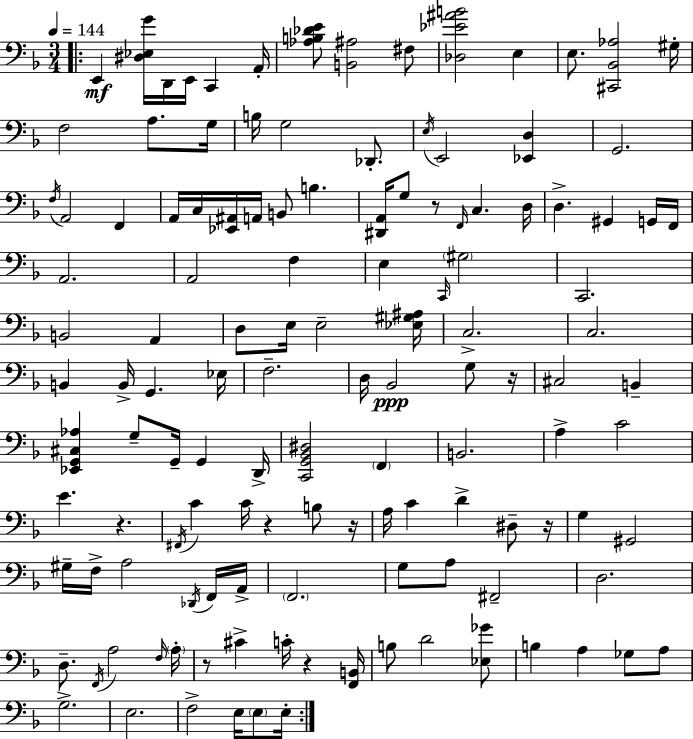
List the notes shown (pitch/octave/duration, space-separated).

E2/q [D#3,Eb3,G4]/s D2/s E2/s C2/q A2/s [Ab3,B3,Db4,E4]/e [B2,A#3]/h F#3/e [Db3,Eb4,A#4,B4]/h E3/q E3/e. [C#2,Bb2,Ab3]/h G#3/s F3/h A3/e. G3/s B3/s G3/h Db2/e. {E3/s} E2/h [Eb2,D3]/q G2/h. {F3/s} A2/h F2/q A2/s C3/s [Eb2,A#2]/s A2/s B2/e B3/q. [D#2,A2]/s G3/e R/e {F2/s} C3/q. D3/s D3/q. G#2/q G2/s F2/s A2/h. A2/h F3/q E3/q {C2/s} G#3/h C2/h. B2/h A2/q D3/e E3/s E3/h [Eb3,G#3,A#3]/s C3/h. C3/h. B2/q B2/s G2/q. Eb3/s F3/h. D3/s Bb2/h G3/e R/s C#3/h B2/q [Eb2,G2,C#3,Ab3]/q G3/e G2/s G2/q D2/s [C2,G2,Bb2,D#3]/h F2/q B2/h. A3/q C4/h E4/q. R/q. {F#2/s} C4/q C4/s R/q B3/e R/s A3/s C4/q D4/q D#3/e R/s G3/q G#2/h G#3/s F3/s A3/h {Db2/s} F2/s A2/s F2/h. G3/e A3/e F#2/h D3/h. D3/e. {F2/s} A3/h {F3/s} A3/s R/e C#4/q C4/s R/q [F2,B2]/s B3/e D4/h [Eb3,Gb4]/e B3/q A3/q Gb3/e A3/e G3/h. E3/h. F3/h E3/s E3/e E3/s